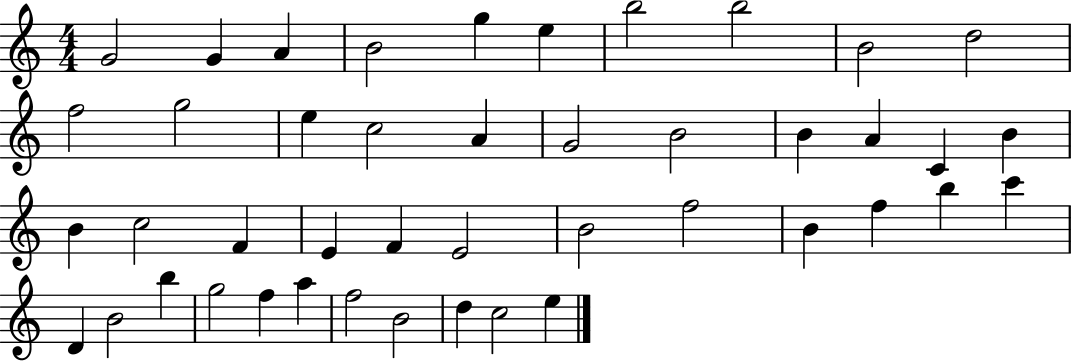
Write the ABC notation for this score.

X:1
T:
M:4/4
L:1/8
K:C
G4 G2 A2 | B4 g2 e2 | b4 b4 | B4 d4 |
f4 g4 | e2 c4 A2 | G4 B4 | B2 A2 C2 B2 |
B2 c4 F2 | E2 F2 E4 | B4 f4 | B2 f2 b2 c'2 |
D2 B4 b2 | g4 f2 a2 | f4 B4 | d2 c4 e2 |]